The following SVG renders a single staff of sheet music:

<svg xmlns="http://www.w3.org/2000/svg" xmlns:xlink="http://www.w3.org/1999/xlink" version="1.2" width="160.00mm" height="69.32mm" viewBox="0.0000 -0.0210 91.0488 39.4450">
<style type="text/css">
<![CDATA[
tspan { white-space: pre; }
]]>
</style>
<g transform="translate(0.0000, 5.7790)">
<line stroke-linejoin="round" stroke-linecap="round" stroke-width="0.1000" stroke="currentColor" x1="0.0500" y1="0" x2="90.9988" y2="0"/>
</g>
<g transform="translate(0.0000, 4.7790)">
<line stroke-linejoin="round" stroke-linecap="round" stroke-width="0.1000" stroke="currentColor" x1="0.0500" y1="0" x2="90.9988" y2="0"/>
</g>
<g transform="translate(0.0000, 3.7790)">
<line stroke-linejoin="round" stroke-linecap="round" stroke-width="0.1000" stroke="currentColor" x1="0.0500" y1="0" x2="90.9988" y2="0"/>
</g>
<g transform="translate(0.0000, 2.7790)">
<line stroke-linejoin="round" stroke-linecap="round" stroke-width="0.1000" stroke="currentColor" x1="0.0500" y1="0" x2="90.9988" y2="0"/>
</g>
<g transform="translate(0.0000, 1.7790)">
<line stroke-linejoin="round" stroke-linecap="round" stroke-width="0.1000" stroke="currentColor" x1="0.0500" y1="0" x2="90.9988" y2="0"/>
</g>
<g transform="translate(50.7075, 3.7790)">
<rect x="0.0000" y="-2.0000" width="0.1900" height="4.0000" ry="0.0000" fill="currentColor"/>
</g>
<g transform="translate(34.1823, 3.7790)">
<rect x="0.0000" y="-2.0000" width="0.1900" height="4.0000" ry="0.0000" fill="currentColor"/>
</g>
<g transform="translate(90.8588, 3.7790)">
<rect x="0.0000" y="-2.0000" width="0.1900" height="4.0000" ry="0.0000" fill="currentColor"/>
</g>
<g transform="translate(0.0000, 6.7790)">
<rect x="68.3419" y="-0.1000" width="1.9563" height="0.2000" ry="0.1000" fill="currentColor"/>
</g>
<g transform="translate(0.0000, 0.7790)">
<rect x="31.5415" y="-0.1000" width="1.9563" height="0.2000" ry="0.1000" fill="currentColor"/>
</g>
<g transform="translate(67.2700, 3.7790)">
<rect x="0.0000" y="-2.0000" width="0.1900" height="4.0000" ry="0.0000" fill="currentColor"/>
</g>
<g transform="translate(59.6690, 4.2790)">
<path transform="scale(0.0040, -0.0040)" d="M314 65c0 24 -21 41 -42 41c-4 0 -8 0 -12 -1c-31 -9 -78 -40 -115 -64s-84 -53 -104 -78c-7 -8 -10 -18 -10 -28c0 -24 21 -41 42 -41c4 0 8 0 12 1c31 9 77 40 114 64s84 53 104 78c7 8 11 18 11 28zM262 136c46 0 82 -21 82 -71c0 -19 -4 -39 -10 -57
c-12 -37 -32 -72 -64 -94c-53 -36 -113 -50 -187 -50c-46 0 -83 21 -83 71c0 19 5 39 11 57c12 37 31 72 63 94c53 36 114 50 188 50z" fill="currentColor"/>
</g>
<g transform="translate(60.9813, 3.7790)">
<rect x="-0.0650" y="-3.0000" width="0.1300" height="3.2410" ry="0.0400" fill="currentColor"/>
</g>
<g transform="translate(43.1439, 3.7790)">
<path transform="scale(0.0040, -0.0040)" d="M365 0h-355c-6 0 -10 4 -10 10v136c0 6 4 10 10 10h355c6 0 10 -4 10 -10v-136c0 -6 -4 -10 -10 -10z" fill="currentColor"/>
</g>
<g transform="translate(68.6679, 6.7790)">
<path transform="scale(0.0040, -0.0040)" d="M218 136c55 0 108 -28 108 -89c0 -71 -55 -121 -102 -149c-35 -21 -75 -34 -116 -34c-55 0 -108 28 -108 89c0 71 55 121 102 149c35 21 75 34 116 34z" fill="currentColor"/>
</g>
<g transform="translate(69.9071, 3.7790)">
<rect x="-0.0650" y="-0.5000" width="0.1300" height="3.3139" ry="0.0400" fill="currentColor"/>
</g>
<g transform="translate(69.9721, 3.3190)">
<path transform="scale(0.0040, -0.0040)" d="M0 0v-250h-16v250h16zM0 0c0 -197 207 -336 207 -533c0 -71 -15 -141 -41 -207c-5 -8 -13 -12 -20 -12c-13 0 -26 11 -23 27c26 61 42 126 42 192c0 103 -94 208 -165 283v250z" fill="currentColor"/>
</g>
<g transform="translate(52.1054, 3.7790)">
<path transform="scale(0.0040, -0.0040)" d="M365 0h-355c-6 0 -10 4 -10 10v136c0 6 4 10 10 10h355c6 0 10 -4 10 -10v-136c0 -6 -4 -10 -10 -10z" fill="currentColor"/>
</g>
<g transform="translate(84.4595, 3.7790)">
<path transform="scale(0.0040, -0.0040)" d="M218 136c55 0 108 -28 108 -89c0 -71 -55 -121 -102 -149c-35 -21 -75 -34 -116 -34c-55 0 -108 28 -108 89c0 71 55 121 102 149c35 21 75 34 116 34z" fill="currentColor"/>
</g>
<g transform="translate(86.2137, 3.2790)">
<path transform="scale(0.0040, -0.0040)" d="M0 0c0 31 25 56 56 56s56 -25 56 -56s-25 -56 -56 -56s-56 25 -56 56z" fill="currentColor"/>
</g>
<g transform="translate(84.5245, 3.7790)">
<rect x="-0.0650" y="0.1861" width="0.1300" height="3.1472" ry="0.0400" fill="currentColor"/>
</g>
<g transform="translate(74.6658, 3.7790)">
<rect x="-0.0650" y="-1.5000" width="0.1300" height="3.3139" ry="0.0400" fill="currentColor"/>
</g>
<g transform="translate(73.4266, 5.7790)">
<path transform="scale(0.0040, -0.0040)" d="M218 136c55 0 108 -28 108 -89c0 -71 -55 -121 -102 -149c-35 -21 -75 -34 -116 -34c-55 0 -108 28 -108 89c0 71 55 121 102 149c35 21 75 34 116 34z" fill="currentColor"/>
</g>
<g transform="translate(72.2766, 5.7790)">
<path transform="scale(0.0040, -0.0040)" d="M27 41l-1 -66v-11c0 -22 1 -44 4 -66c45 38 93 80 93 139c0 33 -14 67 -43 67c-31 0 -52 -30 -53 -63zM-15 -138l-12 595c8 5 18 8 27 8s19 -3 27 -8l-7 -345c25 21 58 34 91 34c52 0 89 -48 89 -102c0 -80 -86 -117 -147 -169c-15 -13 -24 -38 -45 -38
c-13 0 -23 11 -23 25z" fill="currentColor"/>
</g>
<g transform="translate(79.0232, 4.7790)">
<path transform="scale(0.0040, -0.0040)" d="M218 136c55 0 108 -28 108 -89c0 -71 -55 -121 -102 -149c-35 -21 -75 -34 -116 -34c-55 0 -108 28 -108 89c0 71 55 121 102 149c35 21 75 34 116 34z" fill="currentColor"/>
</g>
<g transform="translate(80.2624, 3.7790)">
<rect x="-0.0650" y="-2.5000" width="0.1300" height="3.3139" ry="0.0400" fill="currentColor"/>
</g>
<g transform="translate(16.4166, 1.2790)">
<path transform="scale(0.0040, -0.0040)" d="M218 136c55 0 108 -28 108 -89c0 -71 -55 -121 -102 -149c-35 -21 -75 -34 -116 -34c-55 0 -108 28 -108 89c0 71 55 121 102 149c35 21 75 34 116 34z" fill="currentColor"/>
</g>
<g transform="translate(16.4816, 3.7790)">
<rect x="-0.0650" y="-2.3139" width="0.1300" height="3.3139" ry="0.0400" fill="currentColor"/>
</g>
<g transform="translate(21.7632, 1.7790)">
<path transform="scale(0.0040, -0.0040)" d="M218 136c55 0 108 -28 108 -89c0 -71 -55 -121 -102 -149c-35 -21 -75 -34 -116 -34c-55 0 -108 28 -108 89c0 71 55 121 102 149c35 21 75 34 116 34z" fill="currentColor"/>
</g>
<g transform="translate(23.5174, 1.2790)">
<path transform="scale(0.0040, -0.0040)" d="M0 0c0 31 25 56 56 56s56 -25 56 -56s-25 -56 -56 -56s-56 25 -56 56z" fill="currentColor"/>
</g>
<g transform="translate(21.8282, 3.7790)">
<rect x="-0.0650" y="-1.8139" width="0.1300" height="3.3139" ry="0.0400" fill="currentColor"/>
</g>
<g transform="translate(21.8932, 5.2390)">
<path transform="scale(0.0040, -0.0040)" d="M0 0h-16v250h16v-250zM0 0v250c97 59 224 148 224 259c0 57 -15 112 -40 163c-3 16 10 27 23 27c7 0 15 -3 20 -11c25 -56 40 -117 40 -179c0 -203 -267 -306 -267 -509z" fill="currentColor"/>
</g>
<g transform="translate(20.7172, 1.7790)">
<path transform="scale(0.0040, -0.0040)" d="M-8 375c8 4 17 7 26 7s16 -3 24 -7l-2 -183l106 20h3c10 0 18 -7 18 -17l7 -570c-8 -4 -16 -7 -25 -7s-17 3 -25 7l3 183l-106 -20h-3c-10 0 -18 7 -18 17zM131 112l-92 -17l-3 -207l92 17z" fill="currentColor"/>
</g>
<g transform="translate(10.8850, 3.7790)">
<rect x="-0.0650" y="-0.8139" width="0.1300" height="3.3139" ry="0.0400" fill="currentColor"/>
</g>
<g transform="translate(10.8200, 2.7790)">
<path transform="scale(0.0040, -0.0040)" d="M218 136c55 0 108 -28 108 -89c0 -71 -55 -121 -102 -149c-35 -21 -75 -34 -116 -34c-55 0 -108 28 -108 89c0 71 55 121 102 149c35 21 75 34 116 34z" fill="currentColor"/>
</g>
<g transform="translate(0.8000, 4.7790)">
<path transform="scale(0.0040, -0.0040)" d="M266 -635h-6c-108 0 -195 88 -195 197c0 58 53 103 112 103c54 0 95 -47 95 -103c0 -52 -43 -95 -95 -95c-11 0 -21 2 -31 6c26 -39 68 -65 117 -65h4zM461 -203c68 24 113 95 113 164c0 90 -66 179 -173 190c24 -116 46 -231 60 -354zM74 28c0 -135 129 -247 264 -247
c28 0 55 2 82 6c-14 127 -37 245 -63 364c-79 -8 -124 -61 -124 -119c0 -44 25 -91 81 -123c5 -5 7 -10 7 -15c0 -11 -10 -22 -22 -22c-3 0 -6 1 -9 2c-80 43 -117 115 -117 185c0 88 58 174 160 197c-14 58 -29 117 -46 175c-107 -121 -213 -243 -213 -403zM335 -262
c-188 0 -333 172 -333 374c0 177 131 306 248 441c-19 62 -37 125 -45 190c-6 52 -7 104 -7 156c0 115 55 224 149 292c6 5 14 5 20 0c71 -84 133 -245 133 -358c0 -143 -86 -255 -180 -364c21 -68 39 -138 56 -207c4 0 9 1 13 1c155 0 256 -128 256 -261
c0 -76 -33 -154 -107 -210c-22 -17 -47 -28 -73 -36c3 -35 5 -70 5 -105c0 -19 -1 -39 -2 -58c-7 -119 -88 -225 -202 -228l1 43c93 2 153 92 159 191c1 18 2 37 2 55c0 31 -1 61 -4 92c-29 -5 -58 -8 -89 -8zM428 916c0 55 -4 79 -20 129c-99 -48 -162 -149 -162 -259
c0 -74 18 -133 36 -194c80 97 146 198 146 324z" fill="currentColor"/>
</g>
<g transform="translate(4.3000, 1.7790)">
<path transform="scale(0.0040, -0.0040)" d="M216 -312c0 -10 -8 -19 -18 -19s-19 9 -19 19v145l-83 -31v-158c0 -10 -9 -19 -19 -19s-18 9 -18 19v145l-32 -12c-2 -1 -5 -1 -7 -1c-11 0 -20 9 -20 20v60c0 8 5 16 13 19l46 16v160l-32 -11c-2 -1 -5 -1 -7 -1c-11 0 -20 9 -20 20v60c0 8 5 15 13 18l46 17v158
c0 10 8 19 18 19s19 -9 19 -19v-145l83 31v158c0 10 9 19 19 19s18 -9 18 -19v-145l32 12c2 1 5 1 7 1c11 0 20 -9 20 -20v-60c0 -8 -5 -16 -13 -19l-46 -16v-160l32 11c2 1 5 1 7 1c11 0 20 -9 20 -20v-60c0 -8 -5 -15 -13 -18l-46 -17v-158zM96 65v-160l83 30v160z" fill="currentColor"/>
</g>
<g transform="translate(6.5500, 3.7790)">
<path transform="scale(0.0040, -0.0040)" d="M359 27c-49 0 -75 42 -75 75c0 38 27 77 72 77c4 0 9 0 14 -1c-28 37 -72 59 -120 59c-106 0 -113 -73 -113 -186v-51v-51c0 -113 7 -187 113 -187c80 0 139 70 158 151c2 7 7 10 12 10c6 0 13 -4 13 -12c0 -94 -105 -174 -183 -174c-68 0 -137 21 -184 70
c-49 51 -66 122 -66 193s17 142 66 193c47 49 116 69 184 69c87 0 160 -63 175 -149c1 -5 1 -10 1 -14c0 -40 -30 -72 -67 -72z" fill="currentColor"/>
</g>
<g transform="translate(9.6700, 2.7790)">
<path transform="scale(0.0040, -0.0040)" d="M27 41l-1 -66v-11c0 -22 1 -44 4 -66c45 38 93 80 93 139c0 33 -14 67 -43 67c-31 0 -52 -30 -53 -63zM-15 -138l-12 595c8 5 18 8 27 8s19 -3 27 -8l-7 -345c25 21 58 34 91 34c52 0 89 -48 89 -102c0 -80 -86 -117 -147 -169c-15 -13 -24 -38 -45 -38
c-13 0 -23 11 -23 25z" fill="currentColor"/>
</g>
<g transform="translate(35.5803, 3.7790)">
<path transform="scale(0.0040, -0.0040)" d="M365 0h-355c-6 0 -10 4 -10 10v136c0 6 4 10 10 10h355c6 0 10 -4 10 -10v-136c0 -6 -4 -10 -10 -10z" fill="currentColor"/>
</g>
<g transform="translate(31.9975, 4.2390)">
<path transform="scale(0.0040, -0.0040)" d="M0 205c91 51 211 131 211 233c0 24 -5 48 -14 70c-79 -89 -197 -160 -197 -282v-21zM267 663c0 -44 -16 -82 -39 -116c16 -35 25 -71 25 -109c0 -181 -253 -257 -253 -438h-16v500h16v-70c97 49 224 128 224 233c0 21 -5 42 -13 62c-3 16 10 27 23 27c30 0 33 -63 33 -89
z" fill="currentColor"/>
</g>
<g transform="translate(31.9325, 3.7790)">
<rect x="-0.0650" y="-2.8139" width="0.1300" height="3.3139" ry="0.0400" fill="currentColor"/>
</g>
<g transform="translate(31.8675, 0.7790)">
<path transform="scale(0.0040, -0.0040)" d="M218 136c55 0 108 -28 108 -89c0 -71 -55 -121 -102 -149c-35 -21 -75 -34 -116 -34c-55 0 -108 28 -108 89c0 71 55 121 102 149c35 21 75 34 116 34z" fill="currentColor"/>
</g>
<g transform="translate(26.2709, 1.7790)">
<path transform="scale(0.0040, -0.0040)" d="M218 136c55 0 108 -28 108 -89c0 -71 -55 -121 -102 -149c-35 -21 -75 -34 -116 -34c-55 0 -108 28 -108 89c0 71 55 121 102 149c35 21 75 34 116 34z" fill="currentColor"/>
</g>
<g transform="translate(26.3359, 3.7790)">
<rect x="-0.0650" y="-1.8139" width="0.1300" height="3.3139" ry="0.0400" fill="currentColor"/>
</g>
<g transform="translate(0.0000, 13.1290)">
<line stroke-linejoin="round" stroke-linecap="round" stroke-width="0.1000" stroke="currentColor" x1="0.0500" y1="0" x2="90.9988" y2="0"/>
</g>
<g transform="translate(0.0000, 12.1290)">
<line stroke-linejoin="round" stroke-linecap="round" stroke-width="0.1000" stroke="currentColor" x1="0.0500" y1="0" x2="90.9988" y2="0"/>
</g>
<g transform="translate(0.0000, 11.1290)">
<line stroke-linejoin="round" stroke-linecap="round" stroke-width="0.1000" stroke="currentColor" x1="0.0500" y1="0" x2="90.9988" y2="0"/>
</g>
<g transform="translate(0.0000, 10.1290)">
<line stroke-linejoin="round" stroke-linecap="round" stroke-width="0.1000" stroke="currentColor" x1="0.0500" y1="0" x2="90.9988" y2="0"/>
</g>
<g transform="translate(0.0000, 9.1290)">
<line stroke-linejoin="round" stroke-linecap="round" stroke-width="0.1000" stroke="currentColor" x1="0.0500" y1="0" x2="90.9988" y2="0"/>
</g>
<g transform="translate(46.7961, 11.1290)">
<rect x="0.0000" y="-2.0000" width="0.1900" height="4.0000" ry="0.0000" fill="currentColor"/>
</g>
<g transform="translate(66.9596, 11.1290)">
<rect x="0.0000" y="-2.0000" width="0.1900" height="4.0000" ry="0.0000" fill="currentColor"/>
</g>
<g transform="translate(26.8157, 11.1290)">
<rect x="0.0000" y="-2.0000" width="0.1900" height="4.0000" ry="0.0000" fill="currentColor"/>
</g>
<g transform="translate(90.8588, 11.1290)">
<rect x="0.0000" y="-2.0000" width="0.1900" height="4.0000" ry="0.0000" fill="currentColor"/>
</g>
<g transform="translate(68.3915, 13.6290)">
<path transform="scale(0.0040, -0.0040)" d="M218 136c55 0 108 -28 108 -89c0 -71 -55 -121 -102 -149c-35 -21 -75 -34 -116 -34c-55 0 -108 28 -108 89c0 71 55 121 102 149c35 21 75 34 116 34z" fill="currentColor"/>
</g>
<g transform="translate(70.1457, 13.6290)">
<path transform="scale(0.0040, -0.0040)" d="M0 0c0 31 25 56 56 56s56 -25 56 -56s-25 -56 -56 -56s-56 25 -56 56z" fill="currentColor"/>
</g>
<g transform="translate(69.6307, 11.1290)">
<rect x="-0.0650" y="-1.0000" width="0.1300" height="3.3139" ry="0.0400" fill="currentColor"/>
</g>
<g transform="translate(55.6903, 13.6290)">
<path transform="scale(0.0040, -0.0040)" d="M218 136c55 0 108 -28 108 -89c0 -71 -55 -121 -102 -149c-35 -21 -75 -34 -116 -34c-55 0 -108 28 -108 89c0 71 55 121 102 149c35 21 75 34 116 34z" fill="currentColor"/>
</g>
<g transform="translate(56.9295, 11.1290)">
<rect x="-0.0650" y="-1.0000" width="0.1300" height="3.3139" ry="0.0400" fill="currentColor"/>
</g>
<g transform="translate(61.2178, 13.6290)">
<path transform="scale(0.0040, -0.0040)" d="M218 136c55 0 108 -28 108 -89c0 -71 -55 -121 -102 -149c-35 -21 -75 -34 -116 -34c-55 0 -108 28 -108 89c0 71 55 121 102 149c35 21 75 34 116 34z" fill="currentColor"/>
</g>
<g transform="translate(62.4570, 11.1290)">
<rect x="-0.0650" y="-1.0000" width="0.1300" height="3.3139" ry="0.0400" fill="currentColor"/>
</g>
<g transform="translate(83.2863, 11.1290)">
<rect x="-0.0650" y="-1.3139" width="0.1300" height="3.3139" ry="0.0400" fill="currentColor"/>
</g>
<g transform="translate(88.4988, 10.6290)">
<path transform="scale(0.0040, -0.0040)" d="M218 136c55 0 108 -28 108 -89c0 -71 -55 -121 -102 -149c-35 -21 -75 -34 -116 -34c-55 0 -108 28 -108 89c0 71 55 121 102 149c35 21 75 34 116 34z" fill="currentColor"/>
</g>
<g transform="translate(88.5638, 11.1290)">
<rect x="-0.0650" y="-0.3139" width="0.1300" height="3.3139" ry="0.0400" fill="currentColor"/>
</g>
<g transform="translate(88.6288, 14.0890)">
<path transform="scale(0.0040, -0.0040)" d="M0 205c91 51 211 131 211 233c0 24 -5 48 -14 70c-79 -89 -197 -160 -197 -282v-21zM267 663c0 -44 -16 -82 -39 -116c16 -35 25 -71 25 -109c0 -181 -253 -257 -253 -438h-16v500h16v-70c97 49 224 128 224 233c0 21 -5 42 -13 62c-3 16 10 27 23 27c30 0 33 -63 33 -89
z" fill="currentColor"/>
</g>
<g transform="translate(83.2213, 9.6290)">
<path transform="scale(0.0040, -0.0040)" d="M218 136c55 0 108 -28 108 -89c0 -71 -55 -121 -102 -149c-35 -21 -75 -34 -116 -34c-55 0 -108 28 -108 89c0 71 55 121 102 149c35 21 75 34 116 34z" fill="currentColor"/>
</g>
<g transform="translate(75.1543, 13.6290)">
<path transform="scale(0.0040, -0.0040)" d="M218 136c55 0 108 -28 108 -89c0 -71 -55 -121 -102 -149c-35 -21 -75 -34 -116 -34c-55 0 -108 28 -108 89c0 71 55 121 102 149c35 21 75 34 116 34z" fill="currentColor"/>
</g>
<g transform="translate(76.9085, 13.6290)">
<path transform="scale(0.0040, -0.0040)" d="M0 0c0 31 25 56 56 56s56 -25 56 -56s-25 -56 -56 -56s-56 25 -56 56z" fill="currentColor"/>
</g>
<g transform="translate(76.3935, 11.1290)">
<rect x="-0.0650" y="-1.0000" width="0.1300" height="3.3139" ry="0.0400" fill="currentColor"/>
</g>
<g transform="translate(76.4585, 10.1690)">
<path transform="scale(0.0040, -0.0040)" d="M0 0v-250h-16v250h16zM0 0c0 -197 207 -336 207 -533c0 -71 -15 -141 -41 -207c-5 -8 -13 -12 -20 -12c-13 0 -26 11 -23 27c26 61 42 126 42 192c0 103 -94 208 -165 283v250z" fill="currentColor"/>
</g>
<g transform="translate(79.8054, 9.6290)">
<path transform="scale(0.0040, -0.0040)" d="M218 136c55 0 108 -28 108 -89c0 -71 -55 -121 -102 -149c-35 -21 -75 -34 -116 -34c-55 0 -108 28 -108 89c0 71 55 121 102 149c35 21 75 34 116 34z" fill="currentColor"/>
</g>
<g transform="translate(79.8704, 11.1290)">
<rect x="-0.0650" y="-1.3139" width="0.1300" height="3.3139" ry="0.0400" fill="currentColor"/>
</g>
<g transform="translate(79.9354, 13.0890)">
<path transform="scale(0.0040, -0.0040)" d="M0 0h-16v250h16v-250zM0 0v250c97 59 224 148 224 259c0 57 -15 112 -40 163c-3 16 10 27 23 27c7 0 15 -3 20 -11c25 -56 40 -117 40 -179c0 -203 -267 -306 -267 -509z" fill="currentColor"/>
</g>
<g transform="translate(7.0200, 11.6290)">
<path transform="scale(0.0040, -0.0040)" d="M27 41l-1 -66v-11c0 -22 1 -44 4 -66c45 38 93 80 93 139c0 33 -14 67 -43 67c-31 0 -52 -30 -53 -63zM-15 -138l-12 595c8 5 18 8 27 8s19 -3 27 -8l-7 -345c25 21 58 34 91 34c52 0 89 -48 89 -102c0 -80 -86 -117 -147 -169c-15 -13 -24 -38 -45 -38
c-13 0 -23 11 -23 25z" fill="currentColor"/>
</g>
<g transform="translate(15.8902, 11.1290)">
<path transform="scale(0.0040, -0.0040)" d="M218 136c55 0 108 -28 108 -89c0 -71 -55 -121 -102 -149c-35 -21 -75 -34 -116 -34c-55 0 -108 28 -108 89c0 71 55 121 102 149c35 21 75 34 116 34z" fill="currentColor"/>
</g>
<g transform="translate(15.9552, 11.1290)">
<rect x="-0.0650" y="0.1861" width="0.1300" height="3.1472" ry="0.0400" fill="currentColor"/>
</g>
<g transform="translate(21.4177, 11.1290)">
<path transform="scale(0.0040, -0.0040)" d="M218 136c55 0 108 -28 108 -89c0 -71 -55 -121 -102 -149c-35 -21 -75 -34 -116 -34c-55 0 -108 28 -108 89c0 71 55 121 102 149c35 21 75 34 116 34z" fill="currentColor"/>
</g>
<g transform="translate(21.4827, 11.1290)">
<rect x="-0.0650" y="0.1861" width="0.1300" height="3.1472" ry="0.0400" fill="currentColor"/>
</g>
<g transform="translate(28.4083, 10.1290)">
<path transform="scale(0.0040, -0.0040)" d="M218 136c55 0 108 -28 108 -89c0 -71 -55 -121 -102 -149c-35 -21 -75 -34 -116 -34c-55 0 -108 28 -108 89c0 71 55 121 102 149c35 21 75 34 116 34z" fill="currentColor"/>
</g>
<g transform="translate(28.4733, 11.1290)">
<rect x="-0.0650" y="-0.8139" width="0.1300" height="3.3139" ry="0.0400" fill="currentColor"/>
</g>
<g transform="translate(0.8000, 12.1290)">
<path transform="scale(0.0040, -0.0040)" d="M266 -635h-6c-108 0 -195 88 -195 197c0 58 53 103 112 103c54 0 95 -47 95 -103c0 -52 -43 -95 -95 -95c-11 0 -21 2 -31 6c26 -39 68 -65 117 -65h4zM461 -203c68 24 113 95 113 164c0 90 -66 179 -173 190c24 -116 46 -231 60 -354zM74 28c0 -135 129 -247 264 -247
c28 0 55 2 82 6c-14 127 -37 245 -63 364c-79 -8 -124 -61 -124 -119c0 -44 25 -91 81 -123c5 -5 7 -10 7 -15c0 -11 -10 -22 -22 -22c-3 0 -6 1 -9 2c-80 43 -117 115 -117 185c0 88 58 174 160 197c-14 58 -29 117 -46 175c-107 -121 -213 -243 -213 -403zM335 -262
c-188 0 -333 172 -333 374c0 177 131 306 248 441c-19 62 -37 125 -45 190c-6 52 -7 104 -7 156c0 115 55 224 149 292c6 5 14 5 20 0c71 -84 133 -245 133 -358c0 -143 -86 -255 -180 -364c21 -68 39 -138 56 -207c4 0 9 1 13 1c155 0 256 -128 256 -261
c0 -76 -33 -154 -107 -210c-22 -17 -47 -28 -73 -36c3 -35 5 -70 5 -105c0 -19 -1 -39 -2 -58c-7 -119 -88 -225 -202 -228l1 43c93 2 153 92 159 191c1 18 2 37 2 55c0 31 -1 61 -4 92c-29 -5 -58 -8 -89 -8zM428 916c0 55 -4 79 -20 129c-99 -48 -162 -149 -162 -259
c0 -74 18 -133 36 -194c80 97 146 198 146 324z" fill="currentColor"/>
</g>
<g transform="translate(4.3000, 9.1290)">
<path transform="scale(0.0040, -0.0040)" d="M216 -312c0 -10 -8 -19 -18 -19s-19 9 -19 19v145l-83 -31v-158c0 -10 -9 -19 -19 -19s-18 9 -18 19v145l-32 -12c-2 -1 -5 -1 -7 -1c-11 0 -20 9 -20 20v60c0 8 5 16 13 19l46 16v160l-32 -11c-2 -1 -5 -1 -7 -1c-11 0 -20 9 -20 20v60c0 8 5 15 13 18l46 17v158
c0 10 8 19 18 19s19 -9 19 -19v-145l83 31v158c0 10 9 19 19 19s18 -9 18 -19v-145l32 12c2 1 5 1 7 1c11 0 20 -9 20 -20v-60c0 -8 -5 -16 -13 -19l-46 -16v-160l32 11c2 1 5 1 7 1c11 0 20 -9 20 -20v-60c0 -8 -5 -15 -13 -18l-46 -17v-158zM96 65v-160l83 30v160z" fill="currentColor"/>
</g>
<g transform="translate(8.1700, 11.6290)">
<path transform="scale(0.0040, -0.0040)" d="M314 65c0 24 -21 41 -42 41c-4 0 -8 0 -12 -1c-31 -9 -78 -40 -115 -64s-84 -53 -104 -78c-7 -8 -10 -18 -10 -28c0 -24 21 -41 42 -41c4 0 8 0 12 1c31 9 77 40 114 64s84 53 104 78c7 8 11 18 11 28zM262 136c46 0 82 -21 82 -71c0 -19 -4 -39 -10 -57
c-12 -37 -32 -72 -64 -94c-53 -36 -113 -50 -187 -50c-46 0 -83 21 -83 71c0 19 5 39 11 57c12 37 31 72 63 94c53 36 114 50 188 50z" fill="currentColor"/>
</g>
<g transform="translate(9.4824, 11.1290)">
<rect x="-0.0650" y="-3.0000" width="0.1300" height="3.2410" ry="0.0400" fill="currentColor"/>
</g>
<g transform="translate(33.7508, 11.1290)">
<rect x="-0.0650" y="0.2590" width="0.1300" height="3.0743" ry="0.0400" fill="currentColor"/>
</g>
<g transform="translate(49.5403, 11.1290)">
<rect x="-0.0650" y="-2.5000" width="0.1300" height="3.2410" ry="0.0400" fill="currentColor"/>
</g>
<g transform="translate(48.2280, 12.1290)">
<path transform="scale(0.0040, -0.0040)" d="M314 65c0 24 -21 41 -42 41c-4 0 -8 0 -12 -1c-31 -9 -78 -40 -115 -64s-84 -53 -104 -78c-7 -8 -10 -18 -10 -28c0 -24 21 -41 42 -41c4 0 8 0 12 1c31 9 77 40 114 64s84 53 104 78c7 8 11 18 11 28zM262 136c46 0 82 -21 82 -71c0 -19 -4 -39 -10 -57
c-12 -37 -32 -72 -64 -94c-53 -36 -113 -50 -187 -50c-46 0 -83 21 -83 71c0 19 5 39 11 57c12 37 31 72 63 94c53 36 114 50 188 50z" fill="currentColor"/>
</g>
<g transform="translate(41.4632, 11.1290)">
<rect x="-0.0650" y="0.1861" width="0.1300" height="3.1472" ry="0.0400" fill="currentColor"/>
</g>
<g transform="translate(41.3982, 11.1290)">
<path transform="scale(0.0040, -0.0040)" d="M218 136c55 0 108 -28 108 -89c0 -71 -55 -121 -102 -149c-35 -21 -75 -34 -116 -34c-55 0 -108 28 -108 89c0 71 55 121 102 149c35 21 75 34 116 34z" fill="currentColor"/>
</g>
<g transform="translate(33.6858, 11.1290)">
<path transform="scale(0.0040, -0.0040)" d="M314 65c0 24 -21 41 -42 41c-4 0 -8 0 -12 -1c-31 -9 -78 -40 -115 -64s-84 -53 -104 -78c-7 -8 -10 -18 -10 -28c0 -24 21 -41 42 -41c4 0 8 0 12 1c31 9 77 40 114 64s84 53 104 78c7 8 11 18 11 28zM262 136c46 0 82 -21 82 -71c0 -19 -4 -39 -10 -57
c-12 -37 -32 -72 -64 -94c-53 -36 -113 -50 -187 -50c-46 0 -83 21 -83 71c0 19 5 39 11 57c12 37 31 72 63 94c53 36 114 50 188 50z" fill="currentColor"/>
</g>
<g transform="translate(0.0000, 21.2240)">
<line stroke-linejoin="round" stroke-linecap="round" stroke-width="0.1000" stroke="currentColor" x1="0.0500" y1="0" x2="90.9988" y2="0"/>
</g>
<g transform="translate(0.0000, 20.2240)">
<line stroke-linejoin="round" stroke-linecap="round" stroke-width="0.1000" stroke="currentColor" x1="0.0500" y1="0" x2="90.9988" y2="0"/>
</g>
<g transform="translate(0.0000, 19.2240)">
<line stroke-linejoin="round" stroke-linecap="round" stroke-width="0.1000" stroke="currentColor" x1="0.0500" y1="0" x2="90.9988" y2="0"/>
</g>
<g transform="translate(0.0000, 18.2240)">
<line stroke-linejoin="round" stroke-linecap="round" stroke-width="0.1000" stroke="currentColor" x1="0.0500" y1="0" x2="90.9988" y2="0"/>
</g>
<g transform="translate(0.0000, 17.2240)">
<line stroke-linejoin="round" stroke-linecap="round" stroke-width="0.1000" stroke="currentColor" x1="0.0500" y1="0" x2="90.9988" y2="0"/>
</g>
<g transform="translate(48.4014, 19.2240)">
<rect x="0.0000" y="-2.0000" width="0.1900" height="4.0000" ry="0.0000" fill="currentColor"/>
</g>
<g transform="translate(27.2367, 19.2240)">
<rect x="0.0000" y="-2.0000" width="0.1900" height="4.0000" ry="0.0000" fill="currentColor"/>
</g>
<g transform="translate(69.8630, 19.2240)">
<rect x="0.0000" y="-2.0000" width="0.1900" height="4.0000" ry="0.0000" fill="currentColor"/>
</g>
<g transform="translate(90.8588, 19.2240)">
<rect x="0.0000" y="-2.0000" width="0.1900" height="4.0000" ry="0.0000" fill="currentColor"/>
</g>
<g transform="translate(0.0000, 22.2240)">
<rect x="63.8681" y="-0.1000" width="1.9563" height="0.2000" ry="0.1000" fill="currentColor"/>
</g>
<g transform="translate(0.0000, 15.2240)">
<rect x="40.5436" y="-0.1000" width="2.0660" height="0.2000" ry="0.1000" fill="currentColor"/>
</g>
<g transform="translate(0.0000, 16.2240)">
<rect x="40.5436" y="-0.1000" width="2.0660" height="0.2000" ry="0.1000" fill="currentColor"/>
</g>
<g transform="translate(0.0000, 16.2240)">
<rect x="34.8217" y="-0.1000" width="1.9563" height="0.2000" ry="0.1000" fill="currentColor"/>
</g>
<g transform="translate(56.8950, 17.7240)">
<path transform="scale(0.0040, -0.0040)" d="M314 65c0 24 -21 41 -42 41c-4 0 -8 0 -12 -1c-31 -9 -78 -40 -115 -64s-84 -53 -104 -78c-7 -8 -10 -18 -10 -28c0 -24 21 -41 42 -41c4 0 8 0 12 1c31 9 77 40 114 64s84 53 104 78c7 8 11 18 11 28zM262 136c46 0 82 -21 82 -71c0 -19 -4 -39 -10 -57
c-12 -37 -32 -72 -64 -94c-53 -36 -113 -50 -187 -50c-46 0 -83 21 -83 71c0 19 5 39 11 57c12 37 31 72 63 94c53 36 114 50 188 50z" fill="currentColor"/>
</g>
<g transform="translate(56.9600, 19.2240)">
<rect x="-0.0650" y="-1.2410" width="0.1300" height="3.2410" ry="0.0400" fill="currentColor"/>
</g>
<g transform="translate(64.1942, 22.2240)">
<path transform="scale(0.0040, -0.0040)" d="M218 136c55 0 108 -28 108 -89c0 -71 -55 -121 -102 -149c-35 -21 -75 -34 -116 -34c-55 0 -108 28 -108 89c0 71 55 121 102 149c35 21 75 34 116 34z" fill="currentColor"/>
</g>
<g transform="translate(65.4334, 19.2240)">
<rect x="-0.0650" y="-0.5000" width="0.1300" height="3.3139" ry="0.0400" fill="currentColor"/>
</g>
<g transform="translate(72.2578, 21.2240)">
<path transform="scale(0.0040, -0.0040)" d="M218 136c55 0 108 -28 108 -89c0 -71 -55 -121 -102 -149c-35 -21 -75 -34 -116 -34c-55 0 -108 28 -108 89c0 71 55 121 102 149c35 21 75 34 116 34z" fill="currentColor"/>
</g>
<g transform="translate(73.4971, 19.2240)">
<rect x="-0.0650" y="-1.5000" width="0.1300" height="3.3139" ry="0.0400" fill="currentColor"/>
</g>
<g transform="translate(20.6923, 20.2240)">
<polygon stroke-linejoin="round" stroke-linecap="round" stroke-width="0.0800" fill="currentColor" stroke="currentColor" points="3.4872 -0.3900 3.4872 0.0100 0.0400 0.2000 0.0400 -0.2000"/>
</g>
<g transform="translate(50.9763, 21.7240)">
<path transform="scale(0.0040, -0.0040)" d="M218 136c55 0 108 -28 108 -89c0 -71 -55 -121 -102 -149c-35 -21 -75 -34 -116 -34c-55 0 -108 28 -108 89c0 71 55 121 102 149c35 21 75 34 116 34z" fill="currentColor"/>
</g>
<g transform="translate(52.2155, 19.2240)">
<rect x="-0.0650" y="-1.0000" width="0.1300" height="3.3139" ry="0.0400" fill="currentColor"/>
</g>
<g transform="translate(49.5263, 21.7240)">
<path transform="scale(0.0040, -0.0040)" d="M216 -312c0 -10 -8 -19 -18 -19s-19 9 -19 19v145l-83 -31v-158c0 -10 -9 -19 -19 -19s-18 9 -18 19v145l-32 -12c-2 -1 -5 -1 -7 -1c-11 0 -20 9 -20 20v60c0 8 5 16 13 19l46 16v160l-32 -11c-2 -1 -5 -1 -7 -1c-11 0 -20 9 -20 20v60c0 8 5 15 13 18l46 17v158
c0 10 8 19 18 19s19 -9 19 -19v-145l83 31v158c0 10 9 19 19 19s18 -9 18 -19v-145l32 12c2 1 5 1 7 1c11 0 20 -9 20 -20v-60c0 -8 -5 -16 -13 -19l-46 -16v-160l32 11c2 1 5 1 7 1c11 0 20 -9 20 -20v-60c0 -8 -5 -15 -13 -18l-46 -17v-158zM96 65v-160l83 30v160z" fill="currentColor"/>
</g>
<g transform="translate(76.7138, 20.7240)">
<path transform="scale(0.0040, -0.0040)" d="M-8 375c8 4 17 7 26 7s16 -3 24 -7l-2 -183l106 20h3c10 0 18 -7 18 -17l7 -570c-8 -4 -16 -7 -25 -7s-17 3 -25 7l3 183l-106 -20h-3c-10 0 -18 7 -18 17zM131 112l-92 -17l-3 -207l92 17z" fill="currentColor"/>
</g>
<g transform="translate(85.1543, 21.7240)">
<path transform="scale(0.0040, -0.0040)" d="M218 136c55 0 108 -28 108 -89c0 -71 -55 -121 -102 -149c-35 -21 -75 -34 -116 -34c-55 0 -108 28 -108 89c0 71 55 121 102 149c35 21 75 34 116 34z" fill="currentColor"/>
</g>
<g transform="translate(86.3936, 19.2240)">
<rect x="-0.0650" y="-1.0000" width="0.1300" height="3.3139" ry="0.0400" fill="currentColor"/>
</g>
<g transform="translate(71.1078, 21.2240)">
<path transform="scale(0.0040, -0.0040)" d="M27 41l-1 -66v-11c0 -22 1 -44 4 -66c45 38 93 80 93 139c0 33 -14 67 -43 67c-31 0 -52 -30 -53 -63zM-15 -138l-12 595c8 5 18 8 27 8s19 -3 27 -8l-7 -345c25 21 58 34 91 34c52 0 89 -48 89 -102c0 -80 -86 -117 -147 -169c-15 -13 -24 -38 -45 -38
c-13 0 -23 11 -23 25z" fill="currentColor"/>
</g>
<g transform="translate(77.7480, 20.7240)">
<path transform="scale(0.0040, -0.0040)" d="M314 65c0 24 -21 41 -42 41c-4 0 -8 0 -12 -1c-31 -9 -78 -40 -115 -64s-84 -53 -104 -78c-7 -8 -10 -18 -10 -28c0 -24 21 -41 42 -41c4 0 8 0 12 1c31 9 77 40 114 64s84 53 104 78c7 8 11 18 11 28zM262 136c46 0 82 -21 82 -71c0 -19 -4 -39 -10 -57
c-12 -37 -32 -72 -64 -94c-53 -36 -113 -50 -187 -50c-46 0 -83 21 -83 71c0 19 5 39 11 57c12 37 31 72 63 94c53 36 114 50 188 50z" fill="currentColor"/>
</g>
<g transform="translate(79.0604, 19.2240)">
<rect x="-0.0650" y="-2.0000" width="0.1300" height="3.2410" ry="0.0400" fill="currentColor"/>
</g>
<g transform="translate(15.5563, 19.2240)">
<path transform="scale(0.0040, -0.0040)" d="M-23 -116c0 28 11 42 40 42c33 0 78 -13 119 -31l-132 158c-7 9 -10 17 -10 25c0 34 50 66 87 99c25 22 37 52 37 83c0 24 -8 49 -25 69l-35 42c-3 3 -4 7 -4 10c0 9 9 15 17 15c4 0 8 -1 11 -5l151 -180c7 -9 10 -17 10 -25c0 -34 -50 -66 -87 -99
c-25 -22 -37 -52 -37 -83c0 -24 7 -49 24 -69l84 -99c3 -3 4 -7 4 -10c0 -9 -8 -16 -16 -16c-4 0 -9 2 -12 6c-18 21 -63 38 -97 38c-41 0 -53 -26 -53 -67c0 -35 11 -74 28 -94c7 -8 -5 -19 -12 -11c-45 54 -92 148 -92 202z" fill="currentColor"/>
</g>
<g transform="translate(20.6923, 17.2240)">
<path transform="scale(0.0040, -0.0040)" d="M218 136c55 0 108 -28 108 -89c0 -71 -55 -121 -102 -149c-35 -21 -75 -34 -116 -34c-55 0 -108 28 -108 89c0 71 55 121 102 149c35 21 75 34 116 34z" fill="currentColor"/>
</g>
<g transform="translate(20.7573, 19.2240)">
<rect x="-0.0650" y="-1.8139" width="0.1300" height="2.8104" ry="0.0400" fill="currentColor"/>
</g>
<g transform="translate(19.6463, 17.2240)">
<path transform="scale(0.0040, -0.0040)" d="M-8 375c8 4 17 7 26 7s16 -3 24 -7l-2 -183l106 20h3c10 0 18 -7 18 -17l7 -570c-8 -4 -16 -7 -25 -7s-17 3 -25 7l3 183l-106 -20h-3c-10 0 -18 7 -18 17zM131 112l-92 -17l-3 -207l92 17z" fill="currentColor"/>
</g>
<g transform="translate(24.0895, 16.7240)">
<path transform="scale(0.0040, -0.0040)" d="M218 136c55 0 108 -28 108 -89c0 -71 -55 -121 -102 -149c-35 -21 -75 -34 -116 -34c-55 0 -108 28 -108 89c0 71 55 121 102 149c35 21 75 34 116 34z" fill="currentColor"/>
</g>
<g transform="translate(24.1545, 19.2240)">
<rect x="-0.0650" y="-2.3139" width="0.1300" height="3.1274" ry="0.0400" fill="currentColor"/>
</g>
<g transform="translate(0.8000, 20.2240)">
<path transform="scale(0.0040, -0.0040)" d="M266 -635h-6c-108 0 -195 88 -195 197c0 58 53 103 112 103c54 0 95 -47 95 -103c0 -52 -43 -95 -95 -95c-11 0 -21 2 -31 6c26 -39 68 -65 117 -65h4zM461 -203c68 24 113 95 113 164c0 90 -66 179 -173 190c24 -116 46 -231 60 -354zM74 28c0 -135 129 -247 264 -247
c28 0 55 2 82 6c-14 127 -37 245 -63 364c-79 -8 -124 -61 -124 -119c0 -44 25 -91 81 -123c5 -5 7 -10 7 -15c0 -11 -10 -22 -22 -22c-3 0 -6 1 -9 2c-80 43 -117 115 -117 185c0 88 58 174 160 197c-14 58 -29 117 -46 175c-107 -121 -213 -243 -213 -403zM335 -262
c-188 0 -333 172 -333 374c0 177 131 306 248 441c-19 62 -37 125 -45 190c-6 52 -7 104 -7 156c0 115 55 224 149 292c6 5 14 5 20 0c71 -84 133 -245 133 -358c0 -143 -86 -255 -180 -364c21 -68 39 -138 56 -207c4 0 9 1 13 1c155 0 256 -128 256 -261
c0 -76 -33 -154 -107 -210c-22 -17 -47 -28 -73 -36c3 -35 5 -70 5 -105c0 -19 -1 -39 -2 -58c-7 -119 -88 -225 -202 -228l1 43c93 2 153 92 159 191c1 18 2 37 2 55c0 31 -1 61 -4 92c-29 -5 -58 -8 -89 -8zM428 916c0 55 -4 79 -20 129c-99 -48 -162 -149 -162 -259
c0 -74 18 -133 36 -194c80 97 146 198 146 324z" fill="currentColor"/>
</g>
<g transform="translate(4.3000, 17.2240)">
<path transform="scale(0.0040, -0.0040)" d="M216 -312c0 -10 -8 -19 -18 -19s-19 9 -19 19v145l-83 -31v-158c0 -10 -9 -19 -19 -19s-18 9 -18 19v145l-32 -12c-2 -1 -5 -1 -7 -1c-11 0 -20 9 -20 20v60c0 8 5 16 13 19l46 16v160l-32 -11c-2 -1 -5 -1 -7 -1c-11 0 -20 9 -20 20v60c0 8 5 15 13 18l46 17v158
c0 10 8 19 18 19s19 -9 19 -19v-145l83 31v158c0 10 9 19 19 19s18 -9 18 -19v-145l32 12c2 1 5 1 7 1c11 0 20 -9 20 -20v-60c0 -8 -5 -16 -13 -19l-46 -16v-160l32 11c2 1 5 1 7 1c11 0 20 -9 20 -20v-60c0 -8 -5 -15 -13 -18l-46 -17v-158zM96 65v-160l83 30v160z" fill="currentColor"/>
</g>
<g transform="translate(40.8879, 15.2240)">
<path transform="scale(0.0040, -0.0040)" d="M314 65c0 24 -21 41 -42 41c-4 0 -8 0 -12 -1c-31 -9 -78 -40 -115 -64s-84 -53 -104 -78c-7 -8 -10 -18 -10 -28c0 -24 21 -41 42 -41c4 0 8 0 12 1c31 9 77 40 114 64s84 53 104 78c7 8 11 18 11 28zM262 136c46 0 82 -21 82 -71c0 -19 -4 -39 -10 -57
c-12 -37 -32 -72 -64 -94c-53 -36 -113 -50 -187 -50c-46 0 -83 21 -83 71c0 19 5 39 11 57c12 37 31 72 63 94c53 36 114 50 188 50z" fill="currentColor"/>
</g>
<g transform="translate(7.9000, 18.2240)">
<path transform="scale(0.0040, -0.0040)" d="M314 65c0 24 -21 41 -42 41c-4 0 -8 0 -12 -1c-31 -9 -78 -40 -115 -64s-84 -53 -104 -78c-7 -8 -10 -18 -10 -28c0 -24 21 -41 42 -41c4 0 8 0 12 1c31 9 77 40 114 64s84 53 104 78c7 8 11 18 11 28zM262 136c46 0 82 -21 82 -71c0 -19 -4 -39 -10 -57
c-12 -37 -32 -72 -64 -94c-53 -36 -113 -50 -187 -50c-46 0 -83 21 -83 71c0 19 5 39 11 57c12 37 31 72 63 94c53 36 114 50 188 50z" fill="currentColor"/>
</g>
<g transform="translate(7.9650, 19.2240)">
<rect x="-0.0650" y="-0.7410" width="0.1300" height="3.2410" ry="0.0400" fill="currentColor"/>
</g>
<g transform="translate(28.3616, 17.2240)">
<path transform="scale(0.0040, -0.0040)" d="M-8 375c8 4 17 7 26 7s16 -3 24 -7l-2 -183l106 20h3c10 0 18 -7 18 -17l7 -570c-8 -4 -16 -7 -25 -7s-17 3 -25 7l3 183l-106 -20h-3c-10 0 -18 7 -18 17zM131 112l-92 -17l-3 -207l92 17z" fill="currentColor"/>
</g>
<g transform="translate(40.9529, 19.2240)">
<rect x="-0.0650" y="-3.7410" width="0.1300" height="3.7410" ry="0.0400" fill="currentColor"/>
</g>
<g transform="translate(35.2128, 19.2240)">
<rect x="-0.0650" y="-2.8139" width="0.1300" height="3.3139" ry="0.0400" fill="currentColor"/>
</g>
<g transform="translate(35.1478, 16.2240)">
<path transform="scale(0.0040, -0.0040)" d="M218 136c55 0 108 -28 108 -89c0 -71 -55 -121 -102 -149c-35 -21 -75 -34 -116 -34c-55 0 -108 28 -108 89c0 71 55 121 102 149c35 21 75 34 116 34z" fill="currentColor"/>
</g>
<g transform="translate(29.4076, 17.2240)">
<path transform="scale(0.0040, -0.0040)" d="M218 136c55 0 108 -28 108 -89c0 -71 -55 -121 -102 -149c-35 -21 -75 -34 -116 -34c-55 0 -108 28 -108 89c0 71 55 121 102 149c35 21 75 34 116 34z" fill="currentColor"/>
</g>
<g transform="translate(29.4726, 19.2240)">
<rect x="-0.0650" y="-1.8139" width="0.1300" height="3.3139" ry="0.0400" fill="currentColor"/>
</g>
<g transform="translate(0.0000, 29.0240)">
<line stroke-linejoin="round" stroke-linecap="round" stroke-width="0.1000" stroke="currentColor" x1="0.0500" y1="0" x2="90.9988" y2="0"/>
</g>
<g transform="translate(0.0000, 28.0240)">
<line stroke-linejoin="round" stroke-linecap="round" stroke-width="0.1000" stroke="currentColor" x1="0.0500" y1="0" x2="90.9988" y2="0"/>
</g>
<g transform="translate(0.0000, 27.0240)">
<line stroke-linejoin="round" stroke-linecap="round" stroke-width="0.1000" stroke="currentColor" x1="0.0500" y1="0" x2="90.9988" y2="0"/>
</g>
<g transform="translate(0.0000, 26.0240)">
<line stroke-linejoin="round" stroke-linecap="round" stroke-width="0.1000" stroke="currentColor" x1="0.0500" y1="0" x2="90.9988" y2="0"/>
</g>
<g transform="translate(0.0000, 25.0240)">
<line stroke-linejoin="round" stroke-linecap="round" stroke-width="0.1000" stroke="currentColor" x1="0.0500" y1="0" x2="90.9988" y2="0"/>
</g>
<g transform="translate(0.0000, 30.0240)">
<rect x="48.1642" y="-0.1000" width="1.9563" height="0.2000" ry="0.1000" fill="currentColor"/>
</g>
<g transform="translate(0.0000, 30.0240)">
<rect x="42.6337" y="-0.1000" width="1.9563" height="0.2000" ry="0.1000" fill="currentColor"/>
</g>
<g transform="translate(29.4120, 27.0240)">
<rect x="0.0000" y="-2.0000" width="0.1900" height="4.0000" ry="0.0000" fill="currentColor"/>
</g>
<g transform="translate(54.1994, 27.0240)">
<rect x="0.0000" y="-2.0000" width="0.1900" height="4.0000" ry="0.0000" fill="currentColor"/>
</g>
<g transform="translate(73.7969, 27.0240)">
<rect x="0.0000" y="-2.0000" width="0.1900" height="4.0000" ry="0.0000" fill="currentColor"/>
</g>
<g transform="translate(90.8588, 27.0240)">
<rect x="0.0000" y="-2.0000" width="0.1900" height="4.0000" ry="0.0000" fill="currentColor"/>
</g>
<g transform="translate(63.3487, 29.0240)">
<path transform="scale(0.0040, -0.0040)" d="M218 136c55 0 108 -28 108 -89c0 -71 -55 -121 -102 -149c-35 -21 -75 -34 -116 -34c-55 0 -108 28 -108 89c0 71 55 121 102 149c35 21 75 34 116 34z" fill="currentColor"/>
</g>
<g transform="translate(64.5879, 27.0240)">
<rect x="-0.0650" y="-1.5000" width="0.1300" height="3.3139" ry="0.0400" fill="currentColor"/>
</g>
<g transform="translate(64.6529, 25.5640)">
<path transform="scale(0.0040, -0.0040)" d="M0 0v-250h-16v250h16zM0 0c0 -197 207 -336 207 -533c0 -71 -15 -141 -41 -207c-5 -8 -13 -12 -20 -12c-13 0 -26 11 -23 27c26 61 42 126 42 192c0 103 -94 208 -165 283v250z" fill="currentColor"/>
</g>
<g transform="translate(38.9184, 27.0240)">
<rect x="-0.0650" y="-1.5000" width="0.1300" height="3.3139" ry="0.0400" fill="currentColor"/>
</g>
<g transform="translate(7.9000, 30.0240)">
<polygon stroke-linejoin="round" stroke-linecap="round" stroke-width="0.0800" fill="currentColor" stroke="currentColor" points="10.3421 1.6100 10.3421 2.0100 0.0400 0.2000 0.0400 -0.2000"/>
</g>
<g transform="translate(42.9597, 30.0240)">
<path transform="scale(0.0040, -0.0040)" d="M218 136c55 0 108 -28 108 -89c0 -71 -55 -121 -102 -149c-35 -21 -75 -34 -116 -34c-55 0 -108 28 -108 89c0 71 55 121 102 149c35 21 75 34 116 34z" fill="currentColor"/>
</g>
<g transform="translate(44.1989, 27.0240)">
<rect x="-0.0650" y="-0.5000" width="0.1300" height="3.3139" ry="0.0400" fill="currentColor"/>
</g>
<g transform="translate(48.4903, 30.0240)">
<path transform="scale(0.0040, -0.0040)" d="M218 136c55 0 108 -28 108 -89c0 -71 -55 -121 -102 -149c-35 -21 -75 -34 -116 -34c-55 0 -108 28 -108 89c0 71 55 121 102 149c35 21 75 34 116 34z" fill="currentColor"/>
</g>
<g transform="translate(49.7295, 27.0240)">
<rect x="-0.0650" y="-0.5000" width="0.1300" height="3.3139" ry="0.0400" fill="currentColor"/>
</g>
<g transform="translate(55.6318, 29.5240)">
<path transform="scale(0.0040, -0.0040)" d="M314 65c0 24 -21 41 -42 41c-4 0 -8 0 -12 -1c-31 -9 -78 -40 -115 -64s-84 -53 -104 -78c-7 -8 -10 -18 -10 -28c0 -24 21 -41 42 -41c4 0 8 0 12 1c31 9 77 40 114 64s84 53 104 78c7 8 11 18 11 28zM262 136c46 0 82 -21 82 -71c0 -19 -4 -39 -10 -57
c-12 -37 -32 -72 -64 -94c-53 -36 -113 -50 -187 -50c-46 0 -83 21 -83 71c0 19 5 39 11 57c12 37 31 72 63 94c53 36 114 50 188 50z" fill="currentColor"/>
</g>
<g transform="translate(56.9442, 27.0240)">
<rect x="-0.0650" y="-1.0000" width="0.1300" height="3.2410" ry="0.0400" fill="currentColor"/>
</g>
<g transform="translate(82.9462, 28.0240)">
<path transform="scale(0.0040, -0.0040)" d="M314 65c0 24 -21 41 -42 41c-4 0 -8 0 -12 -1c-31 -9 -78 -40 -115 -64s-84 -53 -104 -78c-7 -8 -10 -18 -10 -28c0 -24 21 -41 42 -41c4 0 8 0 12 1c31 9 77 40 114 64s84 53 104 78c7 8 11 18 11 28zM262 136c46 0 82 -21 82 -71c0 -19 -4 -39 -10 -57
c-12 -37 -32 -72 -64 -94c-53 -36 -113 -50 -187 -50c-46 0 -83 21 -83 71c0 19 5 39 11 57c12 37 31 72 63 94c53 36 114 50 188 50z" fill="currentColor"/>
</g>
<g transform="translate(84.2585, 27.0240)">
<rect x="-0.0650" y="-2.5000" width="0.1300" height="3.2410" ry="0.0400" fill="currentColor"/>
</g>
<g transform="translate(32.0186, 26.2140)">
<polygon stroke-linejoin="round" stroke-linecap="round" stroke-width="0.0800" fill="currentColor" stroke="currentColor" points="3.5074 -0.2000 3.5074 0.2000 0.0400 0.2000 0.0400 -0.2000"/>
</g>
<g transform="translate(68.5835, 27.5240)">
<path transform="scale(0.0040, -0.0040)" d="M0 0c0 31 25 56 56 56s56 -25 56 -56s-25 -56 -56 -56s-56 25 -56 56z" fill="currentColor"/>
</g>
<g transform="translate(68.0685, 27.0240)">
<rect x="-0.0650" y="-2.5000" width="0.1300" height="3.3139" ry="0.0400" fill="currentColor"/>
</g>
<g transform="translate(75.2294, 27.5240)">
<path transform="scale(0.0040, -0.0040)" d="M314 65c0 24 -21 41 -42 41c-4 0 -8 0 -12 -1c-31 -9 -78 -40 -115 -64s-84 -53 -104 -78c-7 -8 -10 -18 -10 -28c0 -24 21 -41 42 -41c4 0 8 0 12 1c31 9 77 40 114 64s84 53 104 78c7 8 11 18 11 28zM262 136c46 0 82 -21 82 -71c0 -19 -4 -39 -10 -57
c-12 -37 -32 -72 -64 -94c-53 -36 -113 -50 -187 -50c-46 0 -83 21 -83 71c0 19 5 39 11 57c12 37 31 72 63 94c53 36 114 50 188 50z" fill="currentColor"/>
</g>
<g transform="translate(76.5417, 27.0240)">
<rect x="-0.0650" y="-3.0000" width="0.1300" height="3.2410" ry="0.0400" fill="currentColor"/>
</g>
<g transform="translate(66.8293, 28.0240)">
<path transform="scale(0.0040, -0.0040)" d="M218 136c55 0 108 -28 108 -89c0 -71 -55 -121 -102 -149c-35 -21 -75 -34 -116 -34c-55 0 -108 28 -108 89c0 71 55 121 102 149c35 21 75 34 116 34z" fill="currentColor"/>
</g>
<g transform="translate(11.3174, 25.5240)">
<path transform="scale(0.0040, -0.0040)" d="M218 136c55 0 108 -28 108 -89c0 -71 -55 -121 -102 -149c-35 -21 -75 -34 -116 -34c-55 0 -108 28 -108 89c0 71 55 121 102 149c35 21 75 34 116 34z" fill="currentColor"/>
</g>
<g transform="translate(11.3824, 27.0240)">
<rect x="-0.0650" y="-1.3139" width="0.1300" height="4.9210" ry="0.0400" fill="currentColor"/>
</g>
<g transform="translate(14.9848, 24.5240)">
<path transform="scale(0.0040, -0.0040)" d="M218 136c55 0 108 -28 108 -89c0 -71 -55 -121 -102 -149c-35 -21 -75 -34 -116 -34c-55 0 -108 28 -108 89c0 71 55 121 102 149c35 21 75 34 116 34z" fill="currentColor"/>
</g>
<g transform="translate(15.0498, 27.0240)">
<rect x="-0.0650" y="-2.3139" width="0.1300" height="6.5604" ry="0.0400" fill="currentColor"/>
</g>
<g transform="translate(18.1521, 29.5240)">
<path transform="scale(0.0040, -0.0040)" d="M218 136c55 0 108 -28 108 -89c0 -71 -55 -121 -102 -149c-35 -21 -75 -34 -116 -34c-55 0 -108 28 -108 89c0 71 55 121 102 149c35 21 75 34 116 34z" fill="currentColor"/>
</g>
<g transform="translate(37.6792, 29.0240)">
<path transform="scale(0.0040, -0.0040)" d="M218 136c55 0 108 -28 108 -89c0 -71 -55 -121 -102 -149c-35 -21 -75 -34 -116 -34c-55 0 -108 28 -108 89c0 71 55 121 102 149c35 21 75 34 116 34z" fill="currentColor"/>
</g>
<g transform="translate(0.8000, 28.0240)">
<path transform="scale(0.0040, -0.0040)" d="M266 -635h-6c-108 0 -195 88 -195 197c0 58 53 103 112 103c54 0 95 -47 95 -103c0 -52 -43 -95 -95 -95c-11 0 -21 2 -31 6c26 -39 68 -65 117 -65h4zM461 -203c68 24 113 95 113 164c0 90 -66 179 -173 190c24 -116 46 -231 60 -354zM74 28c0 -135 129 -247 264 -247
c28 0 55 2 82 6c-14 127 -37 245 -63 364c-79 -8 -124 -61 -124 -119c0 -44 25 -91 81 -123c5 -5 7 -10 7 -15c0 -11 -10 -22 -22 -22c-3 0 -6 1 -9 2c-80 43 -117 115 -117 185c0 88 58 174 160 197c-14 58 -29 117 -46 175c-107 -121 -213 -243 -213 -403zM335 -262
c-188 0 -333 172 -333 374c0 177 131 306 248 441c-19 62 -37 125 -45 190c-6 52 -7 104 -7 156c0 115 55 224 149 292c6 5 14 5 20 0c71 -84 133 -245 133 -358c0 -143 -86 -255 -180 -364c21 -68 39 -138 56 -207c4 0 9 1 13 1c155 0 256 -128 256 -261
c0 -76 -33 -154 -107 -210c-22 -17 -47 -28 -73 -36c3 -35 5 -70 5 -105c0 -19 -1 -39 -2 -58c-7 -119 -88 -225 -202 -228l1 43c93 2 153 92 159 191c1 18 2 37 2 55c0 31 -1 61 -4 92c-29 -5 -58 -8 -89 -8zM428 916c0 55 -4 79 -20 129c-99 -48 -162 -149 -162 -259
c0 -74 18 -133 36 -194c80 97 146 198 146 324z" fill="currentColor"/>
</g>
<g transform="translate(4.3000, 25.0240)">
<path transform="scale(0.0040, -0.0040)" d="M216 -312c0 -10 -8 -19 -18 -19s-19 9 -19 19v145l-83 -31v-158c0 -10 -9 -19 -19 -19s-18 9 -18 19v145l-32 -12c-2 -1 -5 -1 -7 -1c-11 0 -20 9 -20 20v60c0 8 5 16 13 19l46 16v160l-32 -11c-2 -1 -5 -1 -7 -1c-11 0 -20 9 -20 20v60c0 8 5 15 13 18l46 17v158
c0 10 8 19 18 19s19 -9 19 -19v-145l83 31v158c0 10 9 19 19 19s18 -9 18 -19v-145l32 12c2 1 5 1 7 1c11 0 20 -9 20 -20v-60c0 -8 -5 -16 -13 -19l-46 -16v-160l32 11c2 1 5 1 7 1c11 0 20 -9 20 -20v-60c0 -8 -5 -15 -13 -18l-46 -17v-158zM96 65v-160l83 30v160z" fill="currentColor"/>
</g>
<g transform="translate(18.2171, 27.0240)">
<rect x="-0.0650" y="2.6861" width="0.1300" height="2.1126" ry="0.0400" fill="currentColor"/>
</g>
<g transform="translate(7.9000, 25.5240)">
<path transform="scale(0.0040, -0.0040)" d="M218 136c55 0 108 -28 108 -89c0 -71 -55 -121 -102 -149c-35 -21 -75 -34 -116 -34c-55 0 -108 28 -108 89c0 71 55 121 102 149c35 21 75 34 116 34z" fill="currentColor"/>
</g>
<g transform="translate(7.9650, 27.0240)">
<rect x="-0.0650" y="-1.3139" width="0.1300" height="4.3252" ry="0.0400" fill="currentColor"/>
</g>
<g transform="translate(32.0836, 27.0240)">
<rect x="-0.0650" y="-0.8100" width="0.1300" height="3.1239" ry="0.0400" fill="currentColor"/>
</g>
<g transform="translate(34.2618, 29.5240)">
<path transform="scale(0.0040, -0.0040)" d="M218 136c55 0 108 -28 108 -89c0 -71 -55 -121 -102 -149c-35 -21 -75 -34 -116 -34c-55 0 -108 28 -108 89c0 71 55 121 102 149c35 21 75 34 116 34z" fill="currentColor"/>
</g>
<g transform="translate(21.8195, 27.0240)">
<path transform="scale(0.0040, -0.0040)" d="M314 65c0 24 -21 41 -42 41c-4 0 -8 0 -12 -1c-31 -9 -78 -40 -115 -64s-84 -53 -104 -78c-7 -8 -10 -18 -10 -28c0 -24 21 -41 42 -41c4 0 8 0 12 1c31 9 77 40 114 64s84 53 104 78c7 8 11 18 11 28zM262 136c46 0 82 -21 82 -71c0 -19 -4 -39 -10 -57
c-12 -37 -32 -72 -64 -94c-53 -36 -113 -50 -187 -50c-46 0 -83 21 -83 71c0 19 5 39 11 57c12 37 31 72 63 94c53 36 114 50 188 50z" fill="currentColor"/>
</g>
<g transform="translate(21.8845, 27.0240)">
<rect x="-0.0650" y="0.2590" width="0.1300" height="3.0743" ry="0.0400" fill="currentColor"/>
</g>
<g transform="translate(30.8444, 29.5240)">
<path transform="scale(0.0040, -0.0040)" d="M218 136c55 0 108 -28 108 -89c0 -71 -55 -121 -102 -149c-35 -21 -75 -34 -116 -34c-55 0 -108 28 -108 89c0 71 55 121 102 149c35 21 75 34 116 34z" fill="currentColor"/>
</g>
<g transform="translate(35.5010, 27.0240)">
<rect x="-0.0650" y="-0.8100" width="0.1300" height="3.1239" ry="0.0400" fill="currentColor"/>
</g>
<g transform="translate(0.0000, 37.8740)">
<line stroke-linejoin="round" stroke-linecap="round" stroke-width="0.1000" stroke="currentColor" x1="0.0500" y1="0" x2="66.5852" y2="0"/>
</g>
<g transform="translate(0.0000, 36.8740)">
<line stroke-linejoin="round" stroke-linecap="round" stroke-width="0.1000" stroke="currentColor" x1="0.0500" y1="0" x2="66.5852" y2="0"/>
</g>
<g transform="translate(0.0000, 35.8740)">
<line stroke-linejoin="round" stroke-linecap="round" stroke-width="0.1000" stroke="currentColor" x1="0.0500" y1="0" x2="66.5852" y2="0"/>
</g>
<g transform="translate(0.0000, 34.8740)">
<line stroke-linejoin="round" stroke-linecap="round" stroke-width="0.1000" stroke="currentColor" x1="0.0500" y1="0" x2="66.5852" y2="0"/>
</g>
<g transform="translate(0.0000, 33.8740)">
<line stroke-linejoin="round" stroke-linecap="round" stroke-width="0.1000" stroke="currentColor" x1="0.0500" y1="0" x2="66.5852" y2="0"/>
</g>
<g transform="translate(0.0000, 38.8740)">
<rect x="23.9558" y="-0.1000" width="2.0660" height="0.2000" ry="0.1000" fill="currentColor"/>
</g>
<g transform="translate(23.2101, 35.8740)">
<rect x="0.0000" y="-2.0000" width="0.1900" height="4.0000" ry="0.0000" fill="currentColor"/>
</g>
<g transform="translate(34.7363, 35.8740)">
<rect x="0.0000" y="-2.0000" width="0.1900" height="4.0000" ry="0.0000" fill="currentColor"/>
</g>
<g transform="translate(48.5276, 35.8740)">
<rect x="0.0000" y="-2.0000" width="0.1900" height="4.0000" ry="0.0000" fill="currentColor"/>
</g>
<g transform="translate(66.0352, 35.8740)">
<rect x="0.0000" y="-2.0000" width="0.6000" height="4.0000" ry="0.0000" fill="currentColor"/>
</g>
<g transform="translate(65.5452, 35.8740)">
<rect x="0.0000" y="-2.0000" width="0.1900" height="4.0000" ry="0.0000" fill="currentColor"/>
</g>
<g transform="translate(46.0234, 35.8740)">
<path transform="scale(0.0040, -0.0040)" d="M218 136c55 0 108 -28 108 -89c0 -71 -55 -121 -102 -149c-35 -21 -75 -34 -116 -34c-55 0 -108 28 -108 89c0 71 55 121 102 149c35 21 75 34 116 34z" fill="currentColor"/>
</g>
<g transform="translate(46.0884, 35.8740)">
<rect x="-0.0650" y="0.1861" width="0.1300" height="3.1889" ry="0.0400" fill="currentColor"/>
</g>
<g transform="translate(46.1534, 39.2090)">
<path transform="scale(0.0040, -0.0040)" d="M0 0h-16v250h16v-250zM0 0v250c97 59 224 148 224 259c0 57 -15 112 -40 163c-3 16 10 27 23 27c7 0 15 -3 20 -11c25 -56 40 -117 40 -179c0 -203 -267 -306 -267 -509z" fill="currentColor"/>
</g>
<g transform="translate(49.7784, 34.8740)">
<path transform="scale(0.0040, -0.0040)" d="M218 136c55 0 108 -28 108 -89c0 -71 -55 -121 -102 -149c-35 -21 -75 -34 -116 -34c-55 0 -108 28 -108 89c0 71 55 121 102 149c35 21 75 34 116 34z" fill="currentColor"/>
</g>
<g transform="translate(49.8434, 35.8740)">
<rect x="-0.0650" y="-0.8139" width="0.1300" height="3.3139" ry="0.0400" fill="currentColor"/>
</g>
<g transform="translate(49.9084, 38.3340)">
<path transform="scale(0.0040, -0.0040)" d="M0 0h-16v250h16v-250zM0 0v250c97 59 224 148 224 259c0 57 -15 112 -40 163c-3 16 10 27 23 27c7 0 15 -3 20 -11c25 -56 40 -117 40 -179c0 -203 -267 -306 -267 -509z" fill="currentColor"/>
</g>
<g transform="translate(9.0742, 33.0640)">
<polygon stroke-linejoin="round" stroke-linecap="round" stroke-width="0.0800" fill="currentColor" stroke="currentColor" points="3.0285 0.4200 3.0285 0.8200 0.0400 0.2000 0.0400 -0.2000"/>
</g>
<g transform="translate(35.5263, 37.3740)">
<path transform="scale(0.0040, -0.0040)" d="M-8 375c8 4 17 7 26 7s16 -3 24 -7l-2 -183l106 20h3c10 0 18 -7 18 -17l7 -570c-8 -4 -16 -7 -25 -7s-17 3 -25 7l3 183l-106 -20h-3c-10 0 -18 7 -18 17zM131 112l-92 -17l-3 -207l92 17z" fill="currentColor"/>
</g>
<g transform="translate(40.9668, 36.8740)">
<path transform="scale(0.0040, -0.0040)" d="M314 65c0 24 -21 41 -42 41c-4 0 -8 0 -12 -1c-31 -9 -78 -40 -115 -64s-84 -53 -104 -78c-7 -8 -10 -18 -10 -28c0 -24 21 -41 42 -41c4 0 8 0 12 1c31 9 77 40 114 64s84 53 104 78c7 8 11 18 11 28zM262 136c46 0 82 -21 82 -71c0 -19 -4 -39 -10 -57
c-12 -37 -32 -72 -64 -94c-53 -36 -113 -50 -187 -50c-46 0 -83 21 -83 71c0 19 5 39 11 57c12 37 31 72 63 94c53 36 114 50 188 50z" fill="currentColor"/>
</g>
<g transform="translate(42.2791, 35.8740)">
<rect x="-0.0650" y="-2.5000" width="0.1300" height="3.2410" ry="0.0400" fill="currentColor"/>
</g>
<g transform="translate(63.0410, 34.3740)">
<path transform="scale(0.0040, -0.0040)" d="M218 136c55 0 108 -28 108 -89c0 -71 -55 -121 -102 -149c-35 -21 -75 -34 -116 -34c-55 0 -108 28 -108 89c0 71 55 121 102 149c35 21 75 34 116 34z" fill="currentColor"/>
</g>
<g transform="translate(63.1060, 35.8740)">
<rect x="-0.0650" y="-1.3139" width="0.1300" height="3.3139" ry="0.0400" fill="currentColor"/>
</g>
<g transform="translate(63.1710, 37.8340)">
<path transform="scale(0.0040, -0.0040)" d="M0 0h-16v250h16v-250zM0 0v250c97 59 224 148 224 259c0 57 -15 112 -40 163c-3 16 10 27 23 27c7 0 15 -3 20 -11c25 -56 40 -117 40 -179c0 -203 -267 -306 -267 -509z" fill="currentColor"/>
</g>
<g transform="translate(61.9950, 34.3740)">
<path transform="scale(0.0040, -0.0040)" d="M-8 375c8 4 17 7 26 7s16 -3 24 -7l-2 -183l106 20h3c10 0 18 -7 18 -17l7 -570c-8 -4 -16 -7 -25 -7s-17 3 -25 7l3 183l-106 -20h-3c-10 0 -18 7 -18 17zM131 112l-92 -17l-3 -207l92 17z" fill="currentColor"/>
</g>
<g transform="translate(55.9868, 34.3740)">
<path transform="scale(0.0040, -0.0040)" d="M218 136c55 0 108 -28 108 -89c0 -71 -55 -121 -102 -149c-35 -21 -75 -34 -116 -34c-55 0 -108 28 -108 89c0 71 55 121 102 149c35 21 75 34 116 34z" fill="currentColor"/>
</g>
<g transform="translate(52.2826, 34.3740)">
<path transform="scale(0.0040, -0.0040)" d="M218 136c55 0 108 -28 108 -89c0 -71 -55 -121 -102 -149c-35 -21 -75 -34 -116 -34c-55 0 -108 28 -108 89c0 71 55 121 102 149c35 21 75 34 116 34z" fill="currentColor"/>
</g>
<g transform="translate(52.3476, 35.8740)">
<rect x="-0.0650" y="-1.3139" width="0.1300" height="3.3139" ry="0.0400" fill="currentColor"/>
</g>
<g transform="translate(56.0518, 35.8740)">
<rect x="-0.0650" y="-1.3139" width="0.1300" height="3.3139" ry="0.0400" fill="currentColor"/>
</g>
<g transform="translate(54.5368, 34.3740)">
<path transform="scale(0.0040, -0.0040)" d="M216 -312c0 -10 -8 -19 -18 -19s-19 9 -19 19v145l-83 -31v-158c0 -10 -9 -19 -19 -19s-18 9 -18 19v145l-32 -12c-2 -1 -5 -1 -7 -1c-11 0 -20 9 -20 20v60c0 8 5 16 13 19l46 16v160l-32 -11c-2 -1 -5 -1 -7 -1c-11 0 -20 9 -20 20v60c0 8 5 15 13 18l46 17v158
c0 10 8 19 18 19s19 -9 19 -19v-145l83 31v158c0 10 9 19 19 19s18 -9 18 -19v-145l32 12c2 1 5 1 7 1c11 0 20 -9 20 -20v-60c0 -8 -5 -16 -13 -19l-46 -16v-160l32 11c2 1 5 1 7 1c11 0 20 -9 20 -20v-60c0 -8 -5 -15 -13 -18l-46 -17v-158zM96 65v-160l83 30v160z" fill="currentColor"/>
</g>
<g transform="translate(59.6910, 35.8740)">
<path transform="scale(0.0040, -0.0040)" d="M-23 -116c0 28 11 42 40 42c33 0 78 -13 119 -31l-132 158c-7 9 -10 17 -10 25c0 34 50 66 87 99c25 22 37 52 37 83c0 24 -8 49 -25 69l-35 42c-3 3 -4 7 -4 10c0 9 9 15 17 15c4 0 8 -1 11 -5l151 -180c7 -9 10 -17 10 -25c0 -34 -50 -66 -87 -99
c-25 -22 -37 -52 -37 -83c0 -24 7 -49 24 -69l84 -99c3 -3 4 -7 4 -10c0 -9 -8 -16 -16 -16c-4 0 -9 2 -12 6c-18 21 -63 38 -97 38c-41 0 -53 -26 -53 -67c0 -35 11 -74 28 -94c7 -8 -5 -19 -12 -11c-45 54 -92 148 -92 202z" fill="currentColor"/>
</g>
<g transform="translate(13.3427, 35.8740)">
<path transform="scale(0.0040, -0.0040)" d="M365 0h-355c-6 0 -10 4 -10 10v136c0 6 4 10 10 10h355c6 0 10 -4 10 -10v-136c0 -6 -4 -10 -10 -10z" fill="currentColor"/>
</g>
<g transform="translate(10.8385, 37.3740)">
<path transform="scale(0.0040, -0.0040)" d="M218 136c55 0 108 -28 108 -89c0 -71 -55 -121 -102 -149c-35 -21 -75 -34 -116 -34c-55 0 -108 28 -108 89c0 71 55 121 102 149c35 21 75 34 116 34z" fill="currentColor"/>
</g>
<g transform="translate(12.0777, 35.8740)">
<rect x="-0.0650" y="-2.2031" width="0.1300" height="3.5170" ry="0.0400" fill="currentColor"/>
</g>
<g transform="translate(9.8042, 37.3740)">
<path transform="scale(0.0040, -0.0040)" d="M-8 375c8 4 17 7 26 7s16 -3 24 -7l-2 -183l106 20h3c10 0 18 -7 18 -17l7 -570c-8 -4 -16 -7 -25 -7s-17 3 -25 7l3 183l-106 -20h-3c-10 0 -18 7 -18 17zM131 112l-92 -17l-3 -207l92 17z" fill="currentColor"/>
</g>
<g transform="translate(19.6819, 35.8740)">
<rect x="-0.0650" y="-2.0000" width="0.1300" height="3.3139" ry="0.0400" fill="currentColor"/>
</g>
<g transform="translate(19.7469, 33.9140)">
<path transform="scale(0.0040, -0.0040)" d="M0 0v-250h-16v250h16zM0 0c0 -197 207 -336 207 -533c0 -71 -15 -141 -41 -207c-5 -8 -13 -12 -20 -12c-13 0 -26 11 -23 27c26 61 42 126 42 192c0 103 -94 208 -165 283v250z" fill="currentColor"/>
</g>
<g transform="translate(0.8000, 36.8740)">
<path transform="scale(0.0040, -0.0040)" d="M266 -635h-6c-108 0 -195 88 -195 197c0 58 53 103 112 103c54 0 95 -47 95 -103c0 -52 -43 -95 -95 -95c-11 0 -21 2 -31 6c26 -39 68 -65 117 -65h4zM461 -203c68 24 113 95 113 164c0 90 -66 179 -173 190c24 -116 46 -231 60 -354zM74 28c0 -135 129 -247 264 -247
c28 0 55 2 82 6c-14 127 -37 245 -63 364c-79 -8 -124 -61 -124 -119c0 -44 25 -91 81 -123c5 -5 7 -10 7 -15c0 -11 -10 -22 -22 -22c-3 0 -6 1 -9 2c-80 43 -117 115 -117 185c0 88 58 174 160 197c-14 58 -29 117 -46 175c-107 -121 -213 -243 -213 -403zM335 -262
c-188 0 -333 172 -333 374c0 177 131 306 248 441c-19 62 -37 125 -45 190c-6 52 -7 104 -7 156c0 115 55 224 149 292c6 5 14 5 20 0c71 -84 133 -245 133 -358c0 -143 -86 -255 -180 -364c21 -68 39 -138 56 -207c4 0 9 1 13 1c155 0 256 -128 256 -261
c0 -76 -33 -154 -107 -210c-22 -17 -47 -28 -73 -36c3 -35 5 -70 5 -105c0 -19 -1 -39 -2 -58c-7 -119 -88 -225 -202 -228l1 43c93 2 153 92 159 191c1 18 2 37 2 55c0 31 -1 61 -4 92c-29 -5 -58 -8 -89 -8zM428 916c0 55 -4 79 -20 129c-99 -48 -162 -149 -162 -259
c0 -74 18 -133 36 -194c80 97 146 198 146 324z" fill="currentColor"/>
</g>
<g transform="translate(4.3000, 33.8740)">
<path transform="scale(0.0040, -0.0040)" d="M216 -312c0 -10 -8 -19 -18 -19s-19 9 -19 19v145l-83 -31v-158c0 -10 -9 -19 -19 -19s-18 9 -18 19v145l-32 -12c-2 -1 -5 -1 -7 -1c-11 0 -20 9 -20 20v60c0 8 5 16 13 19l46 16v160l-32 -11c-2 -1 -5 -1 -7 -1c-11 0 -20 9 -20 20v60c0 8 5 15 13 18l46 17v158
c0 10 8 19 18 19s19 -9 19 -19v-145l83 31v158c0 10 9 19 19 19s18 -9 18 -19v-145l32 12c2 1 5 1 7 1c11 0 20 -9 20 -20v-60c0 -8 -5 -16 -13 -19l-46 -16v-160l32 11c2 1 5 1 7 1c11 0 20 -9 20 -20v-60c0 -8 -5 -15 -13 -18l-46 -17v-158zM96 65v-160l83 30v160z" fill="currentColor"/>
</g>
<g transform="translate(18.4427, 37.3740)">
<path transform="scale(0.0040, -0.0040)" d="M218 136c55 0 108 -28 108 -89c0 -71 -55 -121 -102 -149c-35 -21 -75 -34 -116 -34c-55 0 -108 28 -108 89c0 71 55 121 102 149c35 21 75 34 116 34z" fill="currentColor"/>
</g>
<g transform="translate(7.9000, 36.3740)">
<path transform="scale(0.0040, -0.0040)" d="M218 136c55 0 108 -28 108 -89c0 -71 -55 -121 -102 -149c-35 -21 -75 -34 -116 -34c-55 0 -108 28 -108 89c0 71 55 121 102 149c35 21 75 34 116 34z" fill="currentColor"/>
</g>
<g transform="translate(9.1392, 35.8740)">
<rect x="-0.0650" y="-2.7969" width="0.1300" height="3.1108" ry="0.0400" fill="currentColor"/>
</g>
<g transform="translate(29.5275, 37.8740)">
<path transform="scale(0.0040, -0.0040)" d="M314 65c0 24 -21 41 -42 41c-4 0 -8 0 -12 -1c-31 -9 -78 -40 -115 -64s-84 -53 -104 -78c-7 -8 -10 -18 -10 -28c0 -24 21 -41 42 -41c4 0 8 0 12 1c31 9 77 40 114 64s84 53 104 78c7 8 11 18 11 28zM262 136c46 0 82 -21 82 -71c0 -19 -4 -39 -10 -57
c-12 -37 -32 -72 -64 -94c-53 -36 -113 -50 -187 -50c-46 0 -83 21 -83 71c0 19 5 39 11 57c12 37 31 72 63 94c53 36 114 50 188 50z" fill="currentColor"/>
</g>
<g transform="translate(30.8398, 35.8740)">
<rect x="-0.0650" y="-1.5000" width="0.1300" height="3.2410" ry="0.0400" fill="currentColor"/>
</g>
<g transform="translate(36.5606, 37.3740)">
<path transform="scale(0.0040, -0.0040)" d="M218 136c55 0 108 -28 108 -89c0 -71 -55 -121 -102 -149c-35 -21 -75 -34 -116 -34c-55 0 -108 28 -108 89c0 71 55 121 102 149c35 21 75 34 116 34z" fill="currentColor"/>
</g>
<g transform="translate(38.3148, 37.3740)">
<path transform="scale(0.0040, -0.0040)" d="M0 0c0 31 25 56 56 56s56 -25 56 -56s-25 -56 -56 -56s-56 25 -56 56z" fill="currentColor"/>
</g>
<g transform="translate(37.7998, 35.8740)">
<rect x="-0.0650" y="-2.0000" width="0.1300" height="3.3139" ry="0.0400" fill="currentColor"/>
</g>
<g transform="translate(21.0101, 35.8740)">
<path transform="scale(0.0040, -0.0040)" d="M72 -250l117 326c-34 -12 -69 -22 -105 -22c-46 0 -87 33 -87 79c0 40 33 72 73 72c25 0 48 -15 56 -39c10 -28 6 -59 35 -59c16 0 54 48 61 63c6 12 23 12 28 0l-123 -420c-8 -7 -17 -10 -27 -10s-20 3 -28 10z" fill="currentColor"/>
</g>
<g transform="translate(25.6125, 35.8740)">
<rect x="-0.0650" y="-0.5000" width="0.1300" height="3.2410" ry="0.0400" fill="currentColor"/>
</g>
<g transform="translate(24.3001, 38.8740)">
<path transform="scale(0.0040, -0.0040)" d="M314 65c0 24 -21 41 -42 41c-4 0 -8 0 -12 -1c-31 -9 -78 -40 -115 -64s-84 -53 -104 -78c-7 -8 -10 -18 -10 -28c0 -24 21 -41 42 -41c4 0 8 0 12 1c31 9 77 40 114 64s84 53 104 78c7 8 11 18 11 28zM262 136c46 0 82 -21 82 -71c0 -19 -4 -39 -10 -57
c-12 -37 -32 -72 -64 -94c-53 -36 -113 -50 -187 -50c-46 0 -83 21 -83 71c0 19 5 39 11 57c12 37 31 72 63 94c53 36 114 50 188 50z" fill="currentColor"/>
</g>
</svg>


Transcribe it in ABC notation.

X:1
T:
M:C
L:1/8
K:G
_d2 g2 =f3/2 =f2 a/2 | z4 z4 | z4 A4 | C _E2 G2 B3 |
_A4 B2 B2 | d2 B4 B2 | G4 D2 D2 | D3 D3/2 e e2 c/2 |
d4 z2 =f g | =f2 a2 c'4 | ^D2 e4 C2 | _E2 =F4 D2 |
e e g D B4 | D D E2 C2 C2 | D4 E G3 | A4 G4 |
A =F z4 =F z | C4 E4 | =F3 G4 B | d e2 ^e2 z2 =e |]